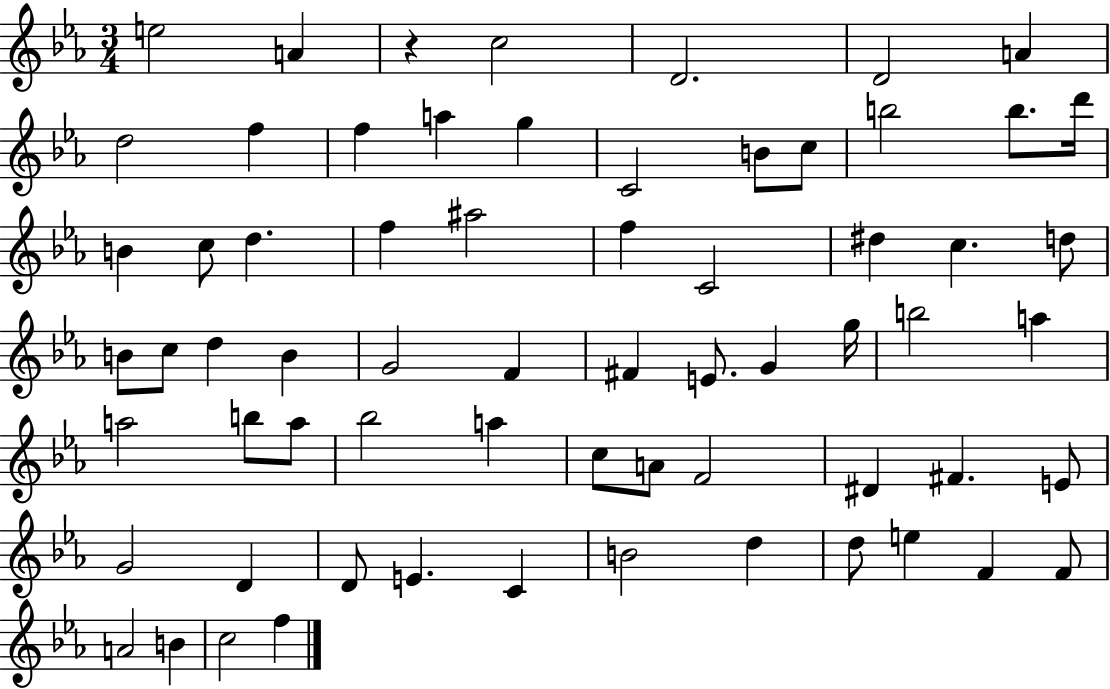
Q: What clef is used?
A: treble